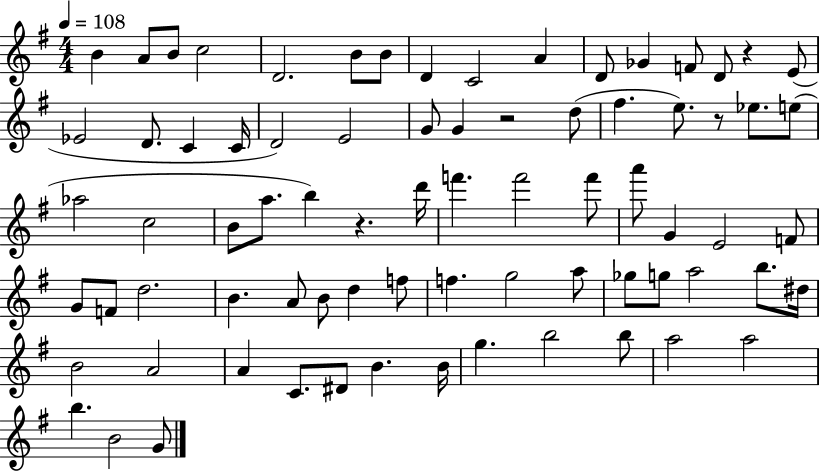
{
  \clef treble
  \numericTimeSignature
  \time 4/4
  \key g \major
  \tempo 4 = 108
  b'4 a'8 b'8 c''2 | d'2. b'8 b'8 | d'4 c'2 a'4 | d'8 ges'4 f'8 d'8 r4 e'8( | \break ees'2 d'8. c'4 c'16 | d'2) e'2 | g'8 g'4 r2 d''8( | fis''4. e''8.) r8 ees''8. e''8( | \break aes''2 c''2 | b'8 a''8. b''4) r4. d'''16 | f'''4. f'''2 f'''8 | a'''8 g'4 e'2 f'8 | \break g'8 f'8 d''2. | b'4. a'8 b'8 d''4 f''8 | f''4. g''2 a''8 | ges''8 g''8 a''2 b''8. dis''16 | \break b'2 a'2 | a'4 c'8. dis'8 b'4. b'16 | g''4. b''2 b''8 | a''2 a''2 | \break b''4. b'2 g'8 | \bar "|."
}